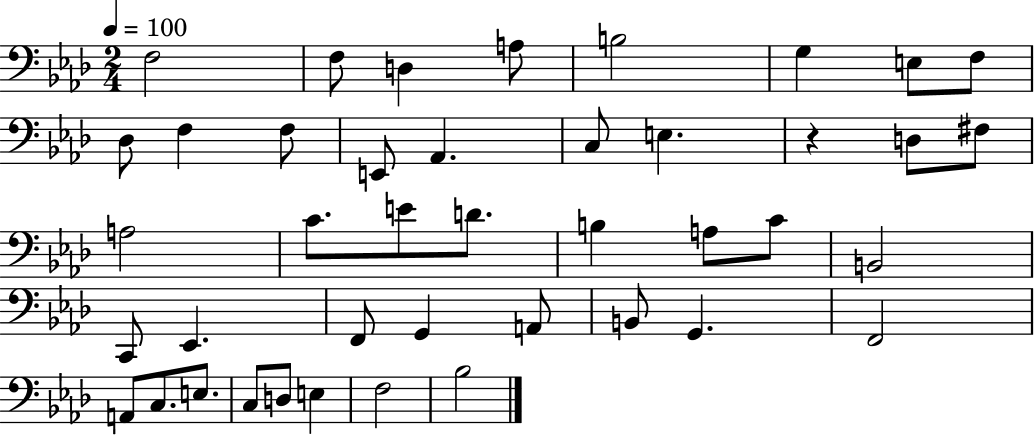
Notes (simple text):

F3/h F3/e D3/q A3/e B3/h G3/q E3/e F3/e Db3/e F3/q F3/e E2/e Ab2/q. C3/e E3/q. R/q D3/e F#3/e A3/h C4/e. E4/e D4/e. B3/q A3/e C4/e B2/h C2/e Eb2/q. F2/e G2/q A2/e B2/e G2/q. F2/h A2/e C3/e. E3/e. C3/e D3/e E3/q F3/h Bb3/h